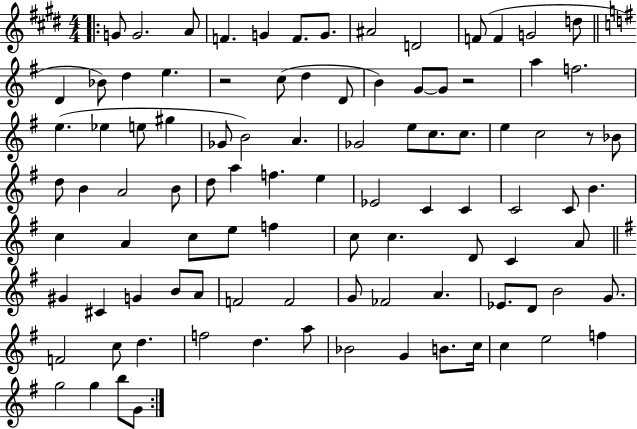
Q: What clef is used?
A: treble